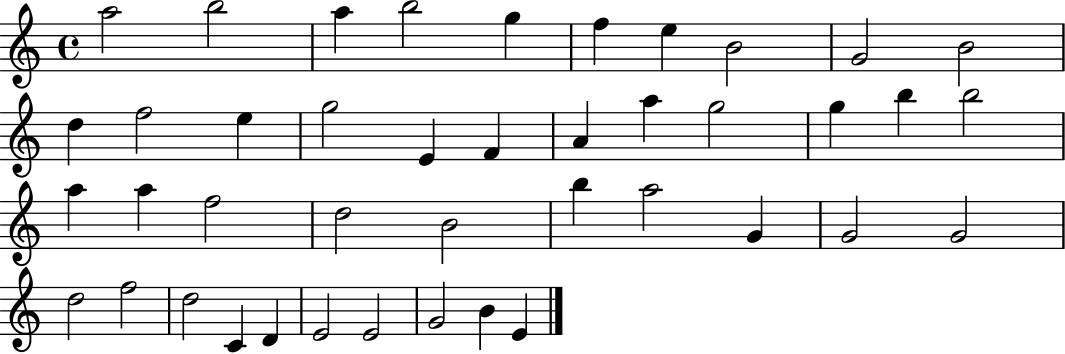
A5/h B5/h A5/q B5/h G5/q F5/q E5/q B4/h G4/h B4/h D5/q F5/h E5/q G5/h E4/q F4/q A4/q A5/q G5/h G5/q B5/q B5/h A5/q A5/q F5/h D5/h B4/h B5/q A5/h G4/q G4/h G4/h D5/h F5/h D5/h C4/q D4/q E4/h E4/h G4/h B4/q E4/q